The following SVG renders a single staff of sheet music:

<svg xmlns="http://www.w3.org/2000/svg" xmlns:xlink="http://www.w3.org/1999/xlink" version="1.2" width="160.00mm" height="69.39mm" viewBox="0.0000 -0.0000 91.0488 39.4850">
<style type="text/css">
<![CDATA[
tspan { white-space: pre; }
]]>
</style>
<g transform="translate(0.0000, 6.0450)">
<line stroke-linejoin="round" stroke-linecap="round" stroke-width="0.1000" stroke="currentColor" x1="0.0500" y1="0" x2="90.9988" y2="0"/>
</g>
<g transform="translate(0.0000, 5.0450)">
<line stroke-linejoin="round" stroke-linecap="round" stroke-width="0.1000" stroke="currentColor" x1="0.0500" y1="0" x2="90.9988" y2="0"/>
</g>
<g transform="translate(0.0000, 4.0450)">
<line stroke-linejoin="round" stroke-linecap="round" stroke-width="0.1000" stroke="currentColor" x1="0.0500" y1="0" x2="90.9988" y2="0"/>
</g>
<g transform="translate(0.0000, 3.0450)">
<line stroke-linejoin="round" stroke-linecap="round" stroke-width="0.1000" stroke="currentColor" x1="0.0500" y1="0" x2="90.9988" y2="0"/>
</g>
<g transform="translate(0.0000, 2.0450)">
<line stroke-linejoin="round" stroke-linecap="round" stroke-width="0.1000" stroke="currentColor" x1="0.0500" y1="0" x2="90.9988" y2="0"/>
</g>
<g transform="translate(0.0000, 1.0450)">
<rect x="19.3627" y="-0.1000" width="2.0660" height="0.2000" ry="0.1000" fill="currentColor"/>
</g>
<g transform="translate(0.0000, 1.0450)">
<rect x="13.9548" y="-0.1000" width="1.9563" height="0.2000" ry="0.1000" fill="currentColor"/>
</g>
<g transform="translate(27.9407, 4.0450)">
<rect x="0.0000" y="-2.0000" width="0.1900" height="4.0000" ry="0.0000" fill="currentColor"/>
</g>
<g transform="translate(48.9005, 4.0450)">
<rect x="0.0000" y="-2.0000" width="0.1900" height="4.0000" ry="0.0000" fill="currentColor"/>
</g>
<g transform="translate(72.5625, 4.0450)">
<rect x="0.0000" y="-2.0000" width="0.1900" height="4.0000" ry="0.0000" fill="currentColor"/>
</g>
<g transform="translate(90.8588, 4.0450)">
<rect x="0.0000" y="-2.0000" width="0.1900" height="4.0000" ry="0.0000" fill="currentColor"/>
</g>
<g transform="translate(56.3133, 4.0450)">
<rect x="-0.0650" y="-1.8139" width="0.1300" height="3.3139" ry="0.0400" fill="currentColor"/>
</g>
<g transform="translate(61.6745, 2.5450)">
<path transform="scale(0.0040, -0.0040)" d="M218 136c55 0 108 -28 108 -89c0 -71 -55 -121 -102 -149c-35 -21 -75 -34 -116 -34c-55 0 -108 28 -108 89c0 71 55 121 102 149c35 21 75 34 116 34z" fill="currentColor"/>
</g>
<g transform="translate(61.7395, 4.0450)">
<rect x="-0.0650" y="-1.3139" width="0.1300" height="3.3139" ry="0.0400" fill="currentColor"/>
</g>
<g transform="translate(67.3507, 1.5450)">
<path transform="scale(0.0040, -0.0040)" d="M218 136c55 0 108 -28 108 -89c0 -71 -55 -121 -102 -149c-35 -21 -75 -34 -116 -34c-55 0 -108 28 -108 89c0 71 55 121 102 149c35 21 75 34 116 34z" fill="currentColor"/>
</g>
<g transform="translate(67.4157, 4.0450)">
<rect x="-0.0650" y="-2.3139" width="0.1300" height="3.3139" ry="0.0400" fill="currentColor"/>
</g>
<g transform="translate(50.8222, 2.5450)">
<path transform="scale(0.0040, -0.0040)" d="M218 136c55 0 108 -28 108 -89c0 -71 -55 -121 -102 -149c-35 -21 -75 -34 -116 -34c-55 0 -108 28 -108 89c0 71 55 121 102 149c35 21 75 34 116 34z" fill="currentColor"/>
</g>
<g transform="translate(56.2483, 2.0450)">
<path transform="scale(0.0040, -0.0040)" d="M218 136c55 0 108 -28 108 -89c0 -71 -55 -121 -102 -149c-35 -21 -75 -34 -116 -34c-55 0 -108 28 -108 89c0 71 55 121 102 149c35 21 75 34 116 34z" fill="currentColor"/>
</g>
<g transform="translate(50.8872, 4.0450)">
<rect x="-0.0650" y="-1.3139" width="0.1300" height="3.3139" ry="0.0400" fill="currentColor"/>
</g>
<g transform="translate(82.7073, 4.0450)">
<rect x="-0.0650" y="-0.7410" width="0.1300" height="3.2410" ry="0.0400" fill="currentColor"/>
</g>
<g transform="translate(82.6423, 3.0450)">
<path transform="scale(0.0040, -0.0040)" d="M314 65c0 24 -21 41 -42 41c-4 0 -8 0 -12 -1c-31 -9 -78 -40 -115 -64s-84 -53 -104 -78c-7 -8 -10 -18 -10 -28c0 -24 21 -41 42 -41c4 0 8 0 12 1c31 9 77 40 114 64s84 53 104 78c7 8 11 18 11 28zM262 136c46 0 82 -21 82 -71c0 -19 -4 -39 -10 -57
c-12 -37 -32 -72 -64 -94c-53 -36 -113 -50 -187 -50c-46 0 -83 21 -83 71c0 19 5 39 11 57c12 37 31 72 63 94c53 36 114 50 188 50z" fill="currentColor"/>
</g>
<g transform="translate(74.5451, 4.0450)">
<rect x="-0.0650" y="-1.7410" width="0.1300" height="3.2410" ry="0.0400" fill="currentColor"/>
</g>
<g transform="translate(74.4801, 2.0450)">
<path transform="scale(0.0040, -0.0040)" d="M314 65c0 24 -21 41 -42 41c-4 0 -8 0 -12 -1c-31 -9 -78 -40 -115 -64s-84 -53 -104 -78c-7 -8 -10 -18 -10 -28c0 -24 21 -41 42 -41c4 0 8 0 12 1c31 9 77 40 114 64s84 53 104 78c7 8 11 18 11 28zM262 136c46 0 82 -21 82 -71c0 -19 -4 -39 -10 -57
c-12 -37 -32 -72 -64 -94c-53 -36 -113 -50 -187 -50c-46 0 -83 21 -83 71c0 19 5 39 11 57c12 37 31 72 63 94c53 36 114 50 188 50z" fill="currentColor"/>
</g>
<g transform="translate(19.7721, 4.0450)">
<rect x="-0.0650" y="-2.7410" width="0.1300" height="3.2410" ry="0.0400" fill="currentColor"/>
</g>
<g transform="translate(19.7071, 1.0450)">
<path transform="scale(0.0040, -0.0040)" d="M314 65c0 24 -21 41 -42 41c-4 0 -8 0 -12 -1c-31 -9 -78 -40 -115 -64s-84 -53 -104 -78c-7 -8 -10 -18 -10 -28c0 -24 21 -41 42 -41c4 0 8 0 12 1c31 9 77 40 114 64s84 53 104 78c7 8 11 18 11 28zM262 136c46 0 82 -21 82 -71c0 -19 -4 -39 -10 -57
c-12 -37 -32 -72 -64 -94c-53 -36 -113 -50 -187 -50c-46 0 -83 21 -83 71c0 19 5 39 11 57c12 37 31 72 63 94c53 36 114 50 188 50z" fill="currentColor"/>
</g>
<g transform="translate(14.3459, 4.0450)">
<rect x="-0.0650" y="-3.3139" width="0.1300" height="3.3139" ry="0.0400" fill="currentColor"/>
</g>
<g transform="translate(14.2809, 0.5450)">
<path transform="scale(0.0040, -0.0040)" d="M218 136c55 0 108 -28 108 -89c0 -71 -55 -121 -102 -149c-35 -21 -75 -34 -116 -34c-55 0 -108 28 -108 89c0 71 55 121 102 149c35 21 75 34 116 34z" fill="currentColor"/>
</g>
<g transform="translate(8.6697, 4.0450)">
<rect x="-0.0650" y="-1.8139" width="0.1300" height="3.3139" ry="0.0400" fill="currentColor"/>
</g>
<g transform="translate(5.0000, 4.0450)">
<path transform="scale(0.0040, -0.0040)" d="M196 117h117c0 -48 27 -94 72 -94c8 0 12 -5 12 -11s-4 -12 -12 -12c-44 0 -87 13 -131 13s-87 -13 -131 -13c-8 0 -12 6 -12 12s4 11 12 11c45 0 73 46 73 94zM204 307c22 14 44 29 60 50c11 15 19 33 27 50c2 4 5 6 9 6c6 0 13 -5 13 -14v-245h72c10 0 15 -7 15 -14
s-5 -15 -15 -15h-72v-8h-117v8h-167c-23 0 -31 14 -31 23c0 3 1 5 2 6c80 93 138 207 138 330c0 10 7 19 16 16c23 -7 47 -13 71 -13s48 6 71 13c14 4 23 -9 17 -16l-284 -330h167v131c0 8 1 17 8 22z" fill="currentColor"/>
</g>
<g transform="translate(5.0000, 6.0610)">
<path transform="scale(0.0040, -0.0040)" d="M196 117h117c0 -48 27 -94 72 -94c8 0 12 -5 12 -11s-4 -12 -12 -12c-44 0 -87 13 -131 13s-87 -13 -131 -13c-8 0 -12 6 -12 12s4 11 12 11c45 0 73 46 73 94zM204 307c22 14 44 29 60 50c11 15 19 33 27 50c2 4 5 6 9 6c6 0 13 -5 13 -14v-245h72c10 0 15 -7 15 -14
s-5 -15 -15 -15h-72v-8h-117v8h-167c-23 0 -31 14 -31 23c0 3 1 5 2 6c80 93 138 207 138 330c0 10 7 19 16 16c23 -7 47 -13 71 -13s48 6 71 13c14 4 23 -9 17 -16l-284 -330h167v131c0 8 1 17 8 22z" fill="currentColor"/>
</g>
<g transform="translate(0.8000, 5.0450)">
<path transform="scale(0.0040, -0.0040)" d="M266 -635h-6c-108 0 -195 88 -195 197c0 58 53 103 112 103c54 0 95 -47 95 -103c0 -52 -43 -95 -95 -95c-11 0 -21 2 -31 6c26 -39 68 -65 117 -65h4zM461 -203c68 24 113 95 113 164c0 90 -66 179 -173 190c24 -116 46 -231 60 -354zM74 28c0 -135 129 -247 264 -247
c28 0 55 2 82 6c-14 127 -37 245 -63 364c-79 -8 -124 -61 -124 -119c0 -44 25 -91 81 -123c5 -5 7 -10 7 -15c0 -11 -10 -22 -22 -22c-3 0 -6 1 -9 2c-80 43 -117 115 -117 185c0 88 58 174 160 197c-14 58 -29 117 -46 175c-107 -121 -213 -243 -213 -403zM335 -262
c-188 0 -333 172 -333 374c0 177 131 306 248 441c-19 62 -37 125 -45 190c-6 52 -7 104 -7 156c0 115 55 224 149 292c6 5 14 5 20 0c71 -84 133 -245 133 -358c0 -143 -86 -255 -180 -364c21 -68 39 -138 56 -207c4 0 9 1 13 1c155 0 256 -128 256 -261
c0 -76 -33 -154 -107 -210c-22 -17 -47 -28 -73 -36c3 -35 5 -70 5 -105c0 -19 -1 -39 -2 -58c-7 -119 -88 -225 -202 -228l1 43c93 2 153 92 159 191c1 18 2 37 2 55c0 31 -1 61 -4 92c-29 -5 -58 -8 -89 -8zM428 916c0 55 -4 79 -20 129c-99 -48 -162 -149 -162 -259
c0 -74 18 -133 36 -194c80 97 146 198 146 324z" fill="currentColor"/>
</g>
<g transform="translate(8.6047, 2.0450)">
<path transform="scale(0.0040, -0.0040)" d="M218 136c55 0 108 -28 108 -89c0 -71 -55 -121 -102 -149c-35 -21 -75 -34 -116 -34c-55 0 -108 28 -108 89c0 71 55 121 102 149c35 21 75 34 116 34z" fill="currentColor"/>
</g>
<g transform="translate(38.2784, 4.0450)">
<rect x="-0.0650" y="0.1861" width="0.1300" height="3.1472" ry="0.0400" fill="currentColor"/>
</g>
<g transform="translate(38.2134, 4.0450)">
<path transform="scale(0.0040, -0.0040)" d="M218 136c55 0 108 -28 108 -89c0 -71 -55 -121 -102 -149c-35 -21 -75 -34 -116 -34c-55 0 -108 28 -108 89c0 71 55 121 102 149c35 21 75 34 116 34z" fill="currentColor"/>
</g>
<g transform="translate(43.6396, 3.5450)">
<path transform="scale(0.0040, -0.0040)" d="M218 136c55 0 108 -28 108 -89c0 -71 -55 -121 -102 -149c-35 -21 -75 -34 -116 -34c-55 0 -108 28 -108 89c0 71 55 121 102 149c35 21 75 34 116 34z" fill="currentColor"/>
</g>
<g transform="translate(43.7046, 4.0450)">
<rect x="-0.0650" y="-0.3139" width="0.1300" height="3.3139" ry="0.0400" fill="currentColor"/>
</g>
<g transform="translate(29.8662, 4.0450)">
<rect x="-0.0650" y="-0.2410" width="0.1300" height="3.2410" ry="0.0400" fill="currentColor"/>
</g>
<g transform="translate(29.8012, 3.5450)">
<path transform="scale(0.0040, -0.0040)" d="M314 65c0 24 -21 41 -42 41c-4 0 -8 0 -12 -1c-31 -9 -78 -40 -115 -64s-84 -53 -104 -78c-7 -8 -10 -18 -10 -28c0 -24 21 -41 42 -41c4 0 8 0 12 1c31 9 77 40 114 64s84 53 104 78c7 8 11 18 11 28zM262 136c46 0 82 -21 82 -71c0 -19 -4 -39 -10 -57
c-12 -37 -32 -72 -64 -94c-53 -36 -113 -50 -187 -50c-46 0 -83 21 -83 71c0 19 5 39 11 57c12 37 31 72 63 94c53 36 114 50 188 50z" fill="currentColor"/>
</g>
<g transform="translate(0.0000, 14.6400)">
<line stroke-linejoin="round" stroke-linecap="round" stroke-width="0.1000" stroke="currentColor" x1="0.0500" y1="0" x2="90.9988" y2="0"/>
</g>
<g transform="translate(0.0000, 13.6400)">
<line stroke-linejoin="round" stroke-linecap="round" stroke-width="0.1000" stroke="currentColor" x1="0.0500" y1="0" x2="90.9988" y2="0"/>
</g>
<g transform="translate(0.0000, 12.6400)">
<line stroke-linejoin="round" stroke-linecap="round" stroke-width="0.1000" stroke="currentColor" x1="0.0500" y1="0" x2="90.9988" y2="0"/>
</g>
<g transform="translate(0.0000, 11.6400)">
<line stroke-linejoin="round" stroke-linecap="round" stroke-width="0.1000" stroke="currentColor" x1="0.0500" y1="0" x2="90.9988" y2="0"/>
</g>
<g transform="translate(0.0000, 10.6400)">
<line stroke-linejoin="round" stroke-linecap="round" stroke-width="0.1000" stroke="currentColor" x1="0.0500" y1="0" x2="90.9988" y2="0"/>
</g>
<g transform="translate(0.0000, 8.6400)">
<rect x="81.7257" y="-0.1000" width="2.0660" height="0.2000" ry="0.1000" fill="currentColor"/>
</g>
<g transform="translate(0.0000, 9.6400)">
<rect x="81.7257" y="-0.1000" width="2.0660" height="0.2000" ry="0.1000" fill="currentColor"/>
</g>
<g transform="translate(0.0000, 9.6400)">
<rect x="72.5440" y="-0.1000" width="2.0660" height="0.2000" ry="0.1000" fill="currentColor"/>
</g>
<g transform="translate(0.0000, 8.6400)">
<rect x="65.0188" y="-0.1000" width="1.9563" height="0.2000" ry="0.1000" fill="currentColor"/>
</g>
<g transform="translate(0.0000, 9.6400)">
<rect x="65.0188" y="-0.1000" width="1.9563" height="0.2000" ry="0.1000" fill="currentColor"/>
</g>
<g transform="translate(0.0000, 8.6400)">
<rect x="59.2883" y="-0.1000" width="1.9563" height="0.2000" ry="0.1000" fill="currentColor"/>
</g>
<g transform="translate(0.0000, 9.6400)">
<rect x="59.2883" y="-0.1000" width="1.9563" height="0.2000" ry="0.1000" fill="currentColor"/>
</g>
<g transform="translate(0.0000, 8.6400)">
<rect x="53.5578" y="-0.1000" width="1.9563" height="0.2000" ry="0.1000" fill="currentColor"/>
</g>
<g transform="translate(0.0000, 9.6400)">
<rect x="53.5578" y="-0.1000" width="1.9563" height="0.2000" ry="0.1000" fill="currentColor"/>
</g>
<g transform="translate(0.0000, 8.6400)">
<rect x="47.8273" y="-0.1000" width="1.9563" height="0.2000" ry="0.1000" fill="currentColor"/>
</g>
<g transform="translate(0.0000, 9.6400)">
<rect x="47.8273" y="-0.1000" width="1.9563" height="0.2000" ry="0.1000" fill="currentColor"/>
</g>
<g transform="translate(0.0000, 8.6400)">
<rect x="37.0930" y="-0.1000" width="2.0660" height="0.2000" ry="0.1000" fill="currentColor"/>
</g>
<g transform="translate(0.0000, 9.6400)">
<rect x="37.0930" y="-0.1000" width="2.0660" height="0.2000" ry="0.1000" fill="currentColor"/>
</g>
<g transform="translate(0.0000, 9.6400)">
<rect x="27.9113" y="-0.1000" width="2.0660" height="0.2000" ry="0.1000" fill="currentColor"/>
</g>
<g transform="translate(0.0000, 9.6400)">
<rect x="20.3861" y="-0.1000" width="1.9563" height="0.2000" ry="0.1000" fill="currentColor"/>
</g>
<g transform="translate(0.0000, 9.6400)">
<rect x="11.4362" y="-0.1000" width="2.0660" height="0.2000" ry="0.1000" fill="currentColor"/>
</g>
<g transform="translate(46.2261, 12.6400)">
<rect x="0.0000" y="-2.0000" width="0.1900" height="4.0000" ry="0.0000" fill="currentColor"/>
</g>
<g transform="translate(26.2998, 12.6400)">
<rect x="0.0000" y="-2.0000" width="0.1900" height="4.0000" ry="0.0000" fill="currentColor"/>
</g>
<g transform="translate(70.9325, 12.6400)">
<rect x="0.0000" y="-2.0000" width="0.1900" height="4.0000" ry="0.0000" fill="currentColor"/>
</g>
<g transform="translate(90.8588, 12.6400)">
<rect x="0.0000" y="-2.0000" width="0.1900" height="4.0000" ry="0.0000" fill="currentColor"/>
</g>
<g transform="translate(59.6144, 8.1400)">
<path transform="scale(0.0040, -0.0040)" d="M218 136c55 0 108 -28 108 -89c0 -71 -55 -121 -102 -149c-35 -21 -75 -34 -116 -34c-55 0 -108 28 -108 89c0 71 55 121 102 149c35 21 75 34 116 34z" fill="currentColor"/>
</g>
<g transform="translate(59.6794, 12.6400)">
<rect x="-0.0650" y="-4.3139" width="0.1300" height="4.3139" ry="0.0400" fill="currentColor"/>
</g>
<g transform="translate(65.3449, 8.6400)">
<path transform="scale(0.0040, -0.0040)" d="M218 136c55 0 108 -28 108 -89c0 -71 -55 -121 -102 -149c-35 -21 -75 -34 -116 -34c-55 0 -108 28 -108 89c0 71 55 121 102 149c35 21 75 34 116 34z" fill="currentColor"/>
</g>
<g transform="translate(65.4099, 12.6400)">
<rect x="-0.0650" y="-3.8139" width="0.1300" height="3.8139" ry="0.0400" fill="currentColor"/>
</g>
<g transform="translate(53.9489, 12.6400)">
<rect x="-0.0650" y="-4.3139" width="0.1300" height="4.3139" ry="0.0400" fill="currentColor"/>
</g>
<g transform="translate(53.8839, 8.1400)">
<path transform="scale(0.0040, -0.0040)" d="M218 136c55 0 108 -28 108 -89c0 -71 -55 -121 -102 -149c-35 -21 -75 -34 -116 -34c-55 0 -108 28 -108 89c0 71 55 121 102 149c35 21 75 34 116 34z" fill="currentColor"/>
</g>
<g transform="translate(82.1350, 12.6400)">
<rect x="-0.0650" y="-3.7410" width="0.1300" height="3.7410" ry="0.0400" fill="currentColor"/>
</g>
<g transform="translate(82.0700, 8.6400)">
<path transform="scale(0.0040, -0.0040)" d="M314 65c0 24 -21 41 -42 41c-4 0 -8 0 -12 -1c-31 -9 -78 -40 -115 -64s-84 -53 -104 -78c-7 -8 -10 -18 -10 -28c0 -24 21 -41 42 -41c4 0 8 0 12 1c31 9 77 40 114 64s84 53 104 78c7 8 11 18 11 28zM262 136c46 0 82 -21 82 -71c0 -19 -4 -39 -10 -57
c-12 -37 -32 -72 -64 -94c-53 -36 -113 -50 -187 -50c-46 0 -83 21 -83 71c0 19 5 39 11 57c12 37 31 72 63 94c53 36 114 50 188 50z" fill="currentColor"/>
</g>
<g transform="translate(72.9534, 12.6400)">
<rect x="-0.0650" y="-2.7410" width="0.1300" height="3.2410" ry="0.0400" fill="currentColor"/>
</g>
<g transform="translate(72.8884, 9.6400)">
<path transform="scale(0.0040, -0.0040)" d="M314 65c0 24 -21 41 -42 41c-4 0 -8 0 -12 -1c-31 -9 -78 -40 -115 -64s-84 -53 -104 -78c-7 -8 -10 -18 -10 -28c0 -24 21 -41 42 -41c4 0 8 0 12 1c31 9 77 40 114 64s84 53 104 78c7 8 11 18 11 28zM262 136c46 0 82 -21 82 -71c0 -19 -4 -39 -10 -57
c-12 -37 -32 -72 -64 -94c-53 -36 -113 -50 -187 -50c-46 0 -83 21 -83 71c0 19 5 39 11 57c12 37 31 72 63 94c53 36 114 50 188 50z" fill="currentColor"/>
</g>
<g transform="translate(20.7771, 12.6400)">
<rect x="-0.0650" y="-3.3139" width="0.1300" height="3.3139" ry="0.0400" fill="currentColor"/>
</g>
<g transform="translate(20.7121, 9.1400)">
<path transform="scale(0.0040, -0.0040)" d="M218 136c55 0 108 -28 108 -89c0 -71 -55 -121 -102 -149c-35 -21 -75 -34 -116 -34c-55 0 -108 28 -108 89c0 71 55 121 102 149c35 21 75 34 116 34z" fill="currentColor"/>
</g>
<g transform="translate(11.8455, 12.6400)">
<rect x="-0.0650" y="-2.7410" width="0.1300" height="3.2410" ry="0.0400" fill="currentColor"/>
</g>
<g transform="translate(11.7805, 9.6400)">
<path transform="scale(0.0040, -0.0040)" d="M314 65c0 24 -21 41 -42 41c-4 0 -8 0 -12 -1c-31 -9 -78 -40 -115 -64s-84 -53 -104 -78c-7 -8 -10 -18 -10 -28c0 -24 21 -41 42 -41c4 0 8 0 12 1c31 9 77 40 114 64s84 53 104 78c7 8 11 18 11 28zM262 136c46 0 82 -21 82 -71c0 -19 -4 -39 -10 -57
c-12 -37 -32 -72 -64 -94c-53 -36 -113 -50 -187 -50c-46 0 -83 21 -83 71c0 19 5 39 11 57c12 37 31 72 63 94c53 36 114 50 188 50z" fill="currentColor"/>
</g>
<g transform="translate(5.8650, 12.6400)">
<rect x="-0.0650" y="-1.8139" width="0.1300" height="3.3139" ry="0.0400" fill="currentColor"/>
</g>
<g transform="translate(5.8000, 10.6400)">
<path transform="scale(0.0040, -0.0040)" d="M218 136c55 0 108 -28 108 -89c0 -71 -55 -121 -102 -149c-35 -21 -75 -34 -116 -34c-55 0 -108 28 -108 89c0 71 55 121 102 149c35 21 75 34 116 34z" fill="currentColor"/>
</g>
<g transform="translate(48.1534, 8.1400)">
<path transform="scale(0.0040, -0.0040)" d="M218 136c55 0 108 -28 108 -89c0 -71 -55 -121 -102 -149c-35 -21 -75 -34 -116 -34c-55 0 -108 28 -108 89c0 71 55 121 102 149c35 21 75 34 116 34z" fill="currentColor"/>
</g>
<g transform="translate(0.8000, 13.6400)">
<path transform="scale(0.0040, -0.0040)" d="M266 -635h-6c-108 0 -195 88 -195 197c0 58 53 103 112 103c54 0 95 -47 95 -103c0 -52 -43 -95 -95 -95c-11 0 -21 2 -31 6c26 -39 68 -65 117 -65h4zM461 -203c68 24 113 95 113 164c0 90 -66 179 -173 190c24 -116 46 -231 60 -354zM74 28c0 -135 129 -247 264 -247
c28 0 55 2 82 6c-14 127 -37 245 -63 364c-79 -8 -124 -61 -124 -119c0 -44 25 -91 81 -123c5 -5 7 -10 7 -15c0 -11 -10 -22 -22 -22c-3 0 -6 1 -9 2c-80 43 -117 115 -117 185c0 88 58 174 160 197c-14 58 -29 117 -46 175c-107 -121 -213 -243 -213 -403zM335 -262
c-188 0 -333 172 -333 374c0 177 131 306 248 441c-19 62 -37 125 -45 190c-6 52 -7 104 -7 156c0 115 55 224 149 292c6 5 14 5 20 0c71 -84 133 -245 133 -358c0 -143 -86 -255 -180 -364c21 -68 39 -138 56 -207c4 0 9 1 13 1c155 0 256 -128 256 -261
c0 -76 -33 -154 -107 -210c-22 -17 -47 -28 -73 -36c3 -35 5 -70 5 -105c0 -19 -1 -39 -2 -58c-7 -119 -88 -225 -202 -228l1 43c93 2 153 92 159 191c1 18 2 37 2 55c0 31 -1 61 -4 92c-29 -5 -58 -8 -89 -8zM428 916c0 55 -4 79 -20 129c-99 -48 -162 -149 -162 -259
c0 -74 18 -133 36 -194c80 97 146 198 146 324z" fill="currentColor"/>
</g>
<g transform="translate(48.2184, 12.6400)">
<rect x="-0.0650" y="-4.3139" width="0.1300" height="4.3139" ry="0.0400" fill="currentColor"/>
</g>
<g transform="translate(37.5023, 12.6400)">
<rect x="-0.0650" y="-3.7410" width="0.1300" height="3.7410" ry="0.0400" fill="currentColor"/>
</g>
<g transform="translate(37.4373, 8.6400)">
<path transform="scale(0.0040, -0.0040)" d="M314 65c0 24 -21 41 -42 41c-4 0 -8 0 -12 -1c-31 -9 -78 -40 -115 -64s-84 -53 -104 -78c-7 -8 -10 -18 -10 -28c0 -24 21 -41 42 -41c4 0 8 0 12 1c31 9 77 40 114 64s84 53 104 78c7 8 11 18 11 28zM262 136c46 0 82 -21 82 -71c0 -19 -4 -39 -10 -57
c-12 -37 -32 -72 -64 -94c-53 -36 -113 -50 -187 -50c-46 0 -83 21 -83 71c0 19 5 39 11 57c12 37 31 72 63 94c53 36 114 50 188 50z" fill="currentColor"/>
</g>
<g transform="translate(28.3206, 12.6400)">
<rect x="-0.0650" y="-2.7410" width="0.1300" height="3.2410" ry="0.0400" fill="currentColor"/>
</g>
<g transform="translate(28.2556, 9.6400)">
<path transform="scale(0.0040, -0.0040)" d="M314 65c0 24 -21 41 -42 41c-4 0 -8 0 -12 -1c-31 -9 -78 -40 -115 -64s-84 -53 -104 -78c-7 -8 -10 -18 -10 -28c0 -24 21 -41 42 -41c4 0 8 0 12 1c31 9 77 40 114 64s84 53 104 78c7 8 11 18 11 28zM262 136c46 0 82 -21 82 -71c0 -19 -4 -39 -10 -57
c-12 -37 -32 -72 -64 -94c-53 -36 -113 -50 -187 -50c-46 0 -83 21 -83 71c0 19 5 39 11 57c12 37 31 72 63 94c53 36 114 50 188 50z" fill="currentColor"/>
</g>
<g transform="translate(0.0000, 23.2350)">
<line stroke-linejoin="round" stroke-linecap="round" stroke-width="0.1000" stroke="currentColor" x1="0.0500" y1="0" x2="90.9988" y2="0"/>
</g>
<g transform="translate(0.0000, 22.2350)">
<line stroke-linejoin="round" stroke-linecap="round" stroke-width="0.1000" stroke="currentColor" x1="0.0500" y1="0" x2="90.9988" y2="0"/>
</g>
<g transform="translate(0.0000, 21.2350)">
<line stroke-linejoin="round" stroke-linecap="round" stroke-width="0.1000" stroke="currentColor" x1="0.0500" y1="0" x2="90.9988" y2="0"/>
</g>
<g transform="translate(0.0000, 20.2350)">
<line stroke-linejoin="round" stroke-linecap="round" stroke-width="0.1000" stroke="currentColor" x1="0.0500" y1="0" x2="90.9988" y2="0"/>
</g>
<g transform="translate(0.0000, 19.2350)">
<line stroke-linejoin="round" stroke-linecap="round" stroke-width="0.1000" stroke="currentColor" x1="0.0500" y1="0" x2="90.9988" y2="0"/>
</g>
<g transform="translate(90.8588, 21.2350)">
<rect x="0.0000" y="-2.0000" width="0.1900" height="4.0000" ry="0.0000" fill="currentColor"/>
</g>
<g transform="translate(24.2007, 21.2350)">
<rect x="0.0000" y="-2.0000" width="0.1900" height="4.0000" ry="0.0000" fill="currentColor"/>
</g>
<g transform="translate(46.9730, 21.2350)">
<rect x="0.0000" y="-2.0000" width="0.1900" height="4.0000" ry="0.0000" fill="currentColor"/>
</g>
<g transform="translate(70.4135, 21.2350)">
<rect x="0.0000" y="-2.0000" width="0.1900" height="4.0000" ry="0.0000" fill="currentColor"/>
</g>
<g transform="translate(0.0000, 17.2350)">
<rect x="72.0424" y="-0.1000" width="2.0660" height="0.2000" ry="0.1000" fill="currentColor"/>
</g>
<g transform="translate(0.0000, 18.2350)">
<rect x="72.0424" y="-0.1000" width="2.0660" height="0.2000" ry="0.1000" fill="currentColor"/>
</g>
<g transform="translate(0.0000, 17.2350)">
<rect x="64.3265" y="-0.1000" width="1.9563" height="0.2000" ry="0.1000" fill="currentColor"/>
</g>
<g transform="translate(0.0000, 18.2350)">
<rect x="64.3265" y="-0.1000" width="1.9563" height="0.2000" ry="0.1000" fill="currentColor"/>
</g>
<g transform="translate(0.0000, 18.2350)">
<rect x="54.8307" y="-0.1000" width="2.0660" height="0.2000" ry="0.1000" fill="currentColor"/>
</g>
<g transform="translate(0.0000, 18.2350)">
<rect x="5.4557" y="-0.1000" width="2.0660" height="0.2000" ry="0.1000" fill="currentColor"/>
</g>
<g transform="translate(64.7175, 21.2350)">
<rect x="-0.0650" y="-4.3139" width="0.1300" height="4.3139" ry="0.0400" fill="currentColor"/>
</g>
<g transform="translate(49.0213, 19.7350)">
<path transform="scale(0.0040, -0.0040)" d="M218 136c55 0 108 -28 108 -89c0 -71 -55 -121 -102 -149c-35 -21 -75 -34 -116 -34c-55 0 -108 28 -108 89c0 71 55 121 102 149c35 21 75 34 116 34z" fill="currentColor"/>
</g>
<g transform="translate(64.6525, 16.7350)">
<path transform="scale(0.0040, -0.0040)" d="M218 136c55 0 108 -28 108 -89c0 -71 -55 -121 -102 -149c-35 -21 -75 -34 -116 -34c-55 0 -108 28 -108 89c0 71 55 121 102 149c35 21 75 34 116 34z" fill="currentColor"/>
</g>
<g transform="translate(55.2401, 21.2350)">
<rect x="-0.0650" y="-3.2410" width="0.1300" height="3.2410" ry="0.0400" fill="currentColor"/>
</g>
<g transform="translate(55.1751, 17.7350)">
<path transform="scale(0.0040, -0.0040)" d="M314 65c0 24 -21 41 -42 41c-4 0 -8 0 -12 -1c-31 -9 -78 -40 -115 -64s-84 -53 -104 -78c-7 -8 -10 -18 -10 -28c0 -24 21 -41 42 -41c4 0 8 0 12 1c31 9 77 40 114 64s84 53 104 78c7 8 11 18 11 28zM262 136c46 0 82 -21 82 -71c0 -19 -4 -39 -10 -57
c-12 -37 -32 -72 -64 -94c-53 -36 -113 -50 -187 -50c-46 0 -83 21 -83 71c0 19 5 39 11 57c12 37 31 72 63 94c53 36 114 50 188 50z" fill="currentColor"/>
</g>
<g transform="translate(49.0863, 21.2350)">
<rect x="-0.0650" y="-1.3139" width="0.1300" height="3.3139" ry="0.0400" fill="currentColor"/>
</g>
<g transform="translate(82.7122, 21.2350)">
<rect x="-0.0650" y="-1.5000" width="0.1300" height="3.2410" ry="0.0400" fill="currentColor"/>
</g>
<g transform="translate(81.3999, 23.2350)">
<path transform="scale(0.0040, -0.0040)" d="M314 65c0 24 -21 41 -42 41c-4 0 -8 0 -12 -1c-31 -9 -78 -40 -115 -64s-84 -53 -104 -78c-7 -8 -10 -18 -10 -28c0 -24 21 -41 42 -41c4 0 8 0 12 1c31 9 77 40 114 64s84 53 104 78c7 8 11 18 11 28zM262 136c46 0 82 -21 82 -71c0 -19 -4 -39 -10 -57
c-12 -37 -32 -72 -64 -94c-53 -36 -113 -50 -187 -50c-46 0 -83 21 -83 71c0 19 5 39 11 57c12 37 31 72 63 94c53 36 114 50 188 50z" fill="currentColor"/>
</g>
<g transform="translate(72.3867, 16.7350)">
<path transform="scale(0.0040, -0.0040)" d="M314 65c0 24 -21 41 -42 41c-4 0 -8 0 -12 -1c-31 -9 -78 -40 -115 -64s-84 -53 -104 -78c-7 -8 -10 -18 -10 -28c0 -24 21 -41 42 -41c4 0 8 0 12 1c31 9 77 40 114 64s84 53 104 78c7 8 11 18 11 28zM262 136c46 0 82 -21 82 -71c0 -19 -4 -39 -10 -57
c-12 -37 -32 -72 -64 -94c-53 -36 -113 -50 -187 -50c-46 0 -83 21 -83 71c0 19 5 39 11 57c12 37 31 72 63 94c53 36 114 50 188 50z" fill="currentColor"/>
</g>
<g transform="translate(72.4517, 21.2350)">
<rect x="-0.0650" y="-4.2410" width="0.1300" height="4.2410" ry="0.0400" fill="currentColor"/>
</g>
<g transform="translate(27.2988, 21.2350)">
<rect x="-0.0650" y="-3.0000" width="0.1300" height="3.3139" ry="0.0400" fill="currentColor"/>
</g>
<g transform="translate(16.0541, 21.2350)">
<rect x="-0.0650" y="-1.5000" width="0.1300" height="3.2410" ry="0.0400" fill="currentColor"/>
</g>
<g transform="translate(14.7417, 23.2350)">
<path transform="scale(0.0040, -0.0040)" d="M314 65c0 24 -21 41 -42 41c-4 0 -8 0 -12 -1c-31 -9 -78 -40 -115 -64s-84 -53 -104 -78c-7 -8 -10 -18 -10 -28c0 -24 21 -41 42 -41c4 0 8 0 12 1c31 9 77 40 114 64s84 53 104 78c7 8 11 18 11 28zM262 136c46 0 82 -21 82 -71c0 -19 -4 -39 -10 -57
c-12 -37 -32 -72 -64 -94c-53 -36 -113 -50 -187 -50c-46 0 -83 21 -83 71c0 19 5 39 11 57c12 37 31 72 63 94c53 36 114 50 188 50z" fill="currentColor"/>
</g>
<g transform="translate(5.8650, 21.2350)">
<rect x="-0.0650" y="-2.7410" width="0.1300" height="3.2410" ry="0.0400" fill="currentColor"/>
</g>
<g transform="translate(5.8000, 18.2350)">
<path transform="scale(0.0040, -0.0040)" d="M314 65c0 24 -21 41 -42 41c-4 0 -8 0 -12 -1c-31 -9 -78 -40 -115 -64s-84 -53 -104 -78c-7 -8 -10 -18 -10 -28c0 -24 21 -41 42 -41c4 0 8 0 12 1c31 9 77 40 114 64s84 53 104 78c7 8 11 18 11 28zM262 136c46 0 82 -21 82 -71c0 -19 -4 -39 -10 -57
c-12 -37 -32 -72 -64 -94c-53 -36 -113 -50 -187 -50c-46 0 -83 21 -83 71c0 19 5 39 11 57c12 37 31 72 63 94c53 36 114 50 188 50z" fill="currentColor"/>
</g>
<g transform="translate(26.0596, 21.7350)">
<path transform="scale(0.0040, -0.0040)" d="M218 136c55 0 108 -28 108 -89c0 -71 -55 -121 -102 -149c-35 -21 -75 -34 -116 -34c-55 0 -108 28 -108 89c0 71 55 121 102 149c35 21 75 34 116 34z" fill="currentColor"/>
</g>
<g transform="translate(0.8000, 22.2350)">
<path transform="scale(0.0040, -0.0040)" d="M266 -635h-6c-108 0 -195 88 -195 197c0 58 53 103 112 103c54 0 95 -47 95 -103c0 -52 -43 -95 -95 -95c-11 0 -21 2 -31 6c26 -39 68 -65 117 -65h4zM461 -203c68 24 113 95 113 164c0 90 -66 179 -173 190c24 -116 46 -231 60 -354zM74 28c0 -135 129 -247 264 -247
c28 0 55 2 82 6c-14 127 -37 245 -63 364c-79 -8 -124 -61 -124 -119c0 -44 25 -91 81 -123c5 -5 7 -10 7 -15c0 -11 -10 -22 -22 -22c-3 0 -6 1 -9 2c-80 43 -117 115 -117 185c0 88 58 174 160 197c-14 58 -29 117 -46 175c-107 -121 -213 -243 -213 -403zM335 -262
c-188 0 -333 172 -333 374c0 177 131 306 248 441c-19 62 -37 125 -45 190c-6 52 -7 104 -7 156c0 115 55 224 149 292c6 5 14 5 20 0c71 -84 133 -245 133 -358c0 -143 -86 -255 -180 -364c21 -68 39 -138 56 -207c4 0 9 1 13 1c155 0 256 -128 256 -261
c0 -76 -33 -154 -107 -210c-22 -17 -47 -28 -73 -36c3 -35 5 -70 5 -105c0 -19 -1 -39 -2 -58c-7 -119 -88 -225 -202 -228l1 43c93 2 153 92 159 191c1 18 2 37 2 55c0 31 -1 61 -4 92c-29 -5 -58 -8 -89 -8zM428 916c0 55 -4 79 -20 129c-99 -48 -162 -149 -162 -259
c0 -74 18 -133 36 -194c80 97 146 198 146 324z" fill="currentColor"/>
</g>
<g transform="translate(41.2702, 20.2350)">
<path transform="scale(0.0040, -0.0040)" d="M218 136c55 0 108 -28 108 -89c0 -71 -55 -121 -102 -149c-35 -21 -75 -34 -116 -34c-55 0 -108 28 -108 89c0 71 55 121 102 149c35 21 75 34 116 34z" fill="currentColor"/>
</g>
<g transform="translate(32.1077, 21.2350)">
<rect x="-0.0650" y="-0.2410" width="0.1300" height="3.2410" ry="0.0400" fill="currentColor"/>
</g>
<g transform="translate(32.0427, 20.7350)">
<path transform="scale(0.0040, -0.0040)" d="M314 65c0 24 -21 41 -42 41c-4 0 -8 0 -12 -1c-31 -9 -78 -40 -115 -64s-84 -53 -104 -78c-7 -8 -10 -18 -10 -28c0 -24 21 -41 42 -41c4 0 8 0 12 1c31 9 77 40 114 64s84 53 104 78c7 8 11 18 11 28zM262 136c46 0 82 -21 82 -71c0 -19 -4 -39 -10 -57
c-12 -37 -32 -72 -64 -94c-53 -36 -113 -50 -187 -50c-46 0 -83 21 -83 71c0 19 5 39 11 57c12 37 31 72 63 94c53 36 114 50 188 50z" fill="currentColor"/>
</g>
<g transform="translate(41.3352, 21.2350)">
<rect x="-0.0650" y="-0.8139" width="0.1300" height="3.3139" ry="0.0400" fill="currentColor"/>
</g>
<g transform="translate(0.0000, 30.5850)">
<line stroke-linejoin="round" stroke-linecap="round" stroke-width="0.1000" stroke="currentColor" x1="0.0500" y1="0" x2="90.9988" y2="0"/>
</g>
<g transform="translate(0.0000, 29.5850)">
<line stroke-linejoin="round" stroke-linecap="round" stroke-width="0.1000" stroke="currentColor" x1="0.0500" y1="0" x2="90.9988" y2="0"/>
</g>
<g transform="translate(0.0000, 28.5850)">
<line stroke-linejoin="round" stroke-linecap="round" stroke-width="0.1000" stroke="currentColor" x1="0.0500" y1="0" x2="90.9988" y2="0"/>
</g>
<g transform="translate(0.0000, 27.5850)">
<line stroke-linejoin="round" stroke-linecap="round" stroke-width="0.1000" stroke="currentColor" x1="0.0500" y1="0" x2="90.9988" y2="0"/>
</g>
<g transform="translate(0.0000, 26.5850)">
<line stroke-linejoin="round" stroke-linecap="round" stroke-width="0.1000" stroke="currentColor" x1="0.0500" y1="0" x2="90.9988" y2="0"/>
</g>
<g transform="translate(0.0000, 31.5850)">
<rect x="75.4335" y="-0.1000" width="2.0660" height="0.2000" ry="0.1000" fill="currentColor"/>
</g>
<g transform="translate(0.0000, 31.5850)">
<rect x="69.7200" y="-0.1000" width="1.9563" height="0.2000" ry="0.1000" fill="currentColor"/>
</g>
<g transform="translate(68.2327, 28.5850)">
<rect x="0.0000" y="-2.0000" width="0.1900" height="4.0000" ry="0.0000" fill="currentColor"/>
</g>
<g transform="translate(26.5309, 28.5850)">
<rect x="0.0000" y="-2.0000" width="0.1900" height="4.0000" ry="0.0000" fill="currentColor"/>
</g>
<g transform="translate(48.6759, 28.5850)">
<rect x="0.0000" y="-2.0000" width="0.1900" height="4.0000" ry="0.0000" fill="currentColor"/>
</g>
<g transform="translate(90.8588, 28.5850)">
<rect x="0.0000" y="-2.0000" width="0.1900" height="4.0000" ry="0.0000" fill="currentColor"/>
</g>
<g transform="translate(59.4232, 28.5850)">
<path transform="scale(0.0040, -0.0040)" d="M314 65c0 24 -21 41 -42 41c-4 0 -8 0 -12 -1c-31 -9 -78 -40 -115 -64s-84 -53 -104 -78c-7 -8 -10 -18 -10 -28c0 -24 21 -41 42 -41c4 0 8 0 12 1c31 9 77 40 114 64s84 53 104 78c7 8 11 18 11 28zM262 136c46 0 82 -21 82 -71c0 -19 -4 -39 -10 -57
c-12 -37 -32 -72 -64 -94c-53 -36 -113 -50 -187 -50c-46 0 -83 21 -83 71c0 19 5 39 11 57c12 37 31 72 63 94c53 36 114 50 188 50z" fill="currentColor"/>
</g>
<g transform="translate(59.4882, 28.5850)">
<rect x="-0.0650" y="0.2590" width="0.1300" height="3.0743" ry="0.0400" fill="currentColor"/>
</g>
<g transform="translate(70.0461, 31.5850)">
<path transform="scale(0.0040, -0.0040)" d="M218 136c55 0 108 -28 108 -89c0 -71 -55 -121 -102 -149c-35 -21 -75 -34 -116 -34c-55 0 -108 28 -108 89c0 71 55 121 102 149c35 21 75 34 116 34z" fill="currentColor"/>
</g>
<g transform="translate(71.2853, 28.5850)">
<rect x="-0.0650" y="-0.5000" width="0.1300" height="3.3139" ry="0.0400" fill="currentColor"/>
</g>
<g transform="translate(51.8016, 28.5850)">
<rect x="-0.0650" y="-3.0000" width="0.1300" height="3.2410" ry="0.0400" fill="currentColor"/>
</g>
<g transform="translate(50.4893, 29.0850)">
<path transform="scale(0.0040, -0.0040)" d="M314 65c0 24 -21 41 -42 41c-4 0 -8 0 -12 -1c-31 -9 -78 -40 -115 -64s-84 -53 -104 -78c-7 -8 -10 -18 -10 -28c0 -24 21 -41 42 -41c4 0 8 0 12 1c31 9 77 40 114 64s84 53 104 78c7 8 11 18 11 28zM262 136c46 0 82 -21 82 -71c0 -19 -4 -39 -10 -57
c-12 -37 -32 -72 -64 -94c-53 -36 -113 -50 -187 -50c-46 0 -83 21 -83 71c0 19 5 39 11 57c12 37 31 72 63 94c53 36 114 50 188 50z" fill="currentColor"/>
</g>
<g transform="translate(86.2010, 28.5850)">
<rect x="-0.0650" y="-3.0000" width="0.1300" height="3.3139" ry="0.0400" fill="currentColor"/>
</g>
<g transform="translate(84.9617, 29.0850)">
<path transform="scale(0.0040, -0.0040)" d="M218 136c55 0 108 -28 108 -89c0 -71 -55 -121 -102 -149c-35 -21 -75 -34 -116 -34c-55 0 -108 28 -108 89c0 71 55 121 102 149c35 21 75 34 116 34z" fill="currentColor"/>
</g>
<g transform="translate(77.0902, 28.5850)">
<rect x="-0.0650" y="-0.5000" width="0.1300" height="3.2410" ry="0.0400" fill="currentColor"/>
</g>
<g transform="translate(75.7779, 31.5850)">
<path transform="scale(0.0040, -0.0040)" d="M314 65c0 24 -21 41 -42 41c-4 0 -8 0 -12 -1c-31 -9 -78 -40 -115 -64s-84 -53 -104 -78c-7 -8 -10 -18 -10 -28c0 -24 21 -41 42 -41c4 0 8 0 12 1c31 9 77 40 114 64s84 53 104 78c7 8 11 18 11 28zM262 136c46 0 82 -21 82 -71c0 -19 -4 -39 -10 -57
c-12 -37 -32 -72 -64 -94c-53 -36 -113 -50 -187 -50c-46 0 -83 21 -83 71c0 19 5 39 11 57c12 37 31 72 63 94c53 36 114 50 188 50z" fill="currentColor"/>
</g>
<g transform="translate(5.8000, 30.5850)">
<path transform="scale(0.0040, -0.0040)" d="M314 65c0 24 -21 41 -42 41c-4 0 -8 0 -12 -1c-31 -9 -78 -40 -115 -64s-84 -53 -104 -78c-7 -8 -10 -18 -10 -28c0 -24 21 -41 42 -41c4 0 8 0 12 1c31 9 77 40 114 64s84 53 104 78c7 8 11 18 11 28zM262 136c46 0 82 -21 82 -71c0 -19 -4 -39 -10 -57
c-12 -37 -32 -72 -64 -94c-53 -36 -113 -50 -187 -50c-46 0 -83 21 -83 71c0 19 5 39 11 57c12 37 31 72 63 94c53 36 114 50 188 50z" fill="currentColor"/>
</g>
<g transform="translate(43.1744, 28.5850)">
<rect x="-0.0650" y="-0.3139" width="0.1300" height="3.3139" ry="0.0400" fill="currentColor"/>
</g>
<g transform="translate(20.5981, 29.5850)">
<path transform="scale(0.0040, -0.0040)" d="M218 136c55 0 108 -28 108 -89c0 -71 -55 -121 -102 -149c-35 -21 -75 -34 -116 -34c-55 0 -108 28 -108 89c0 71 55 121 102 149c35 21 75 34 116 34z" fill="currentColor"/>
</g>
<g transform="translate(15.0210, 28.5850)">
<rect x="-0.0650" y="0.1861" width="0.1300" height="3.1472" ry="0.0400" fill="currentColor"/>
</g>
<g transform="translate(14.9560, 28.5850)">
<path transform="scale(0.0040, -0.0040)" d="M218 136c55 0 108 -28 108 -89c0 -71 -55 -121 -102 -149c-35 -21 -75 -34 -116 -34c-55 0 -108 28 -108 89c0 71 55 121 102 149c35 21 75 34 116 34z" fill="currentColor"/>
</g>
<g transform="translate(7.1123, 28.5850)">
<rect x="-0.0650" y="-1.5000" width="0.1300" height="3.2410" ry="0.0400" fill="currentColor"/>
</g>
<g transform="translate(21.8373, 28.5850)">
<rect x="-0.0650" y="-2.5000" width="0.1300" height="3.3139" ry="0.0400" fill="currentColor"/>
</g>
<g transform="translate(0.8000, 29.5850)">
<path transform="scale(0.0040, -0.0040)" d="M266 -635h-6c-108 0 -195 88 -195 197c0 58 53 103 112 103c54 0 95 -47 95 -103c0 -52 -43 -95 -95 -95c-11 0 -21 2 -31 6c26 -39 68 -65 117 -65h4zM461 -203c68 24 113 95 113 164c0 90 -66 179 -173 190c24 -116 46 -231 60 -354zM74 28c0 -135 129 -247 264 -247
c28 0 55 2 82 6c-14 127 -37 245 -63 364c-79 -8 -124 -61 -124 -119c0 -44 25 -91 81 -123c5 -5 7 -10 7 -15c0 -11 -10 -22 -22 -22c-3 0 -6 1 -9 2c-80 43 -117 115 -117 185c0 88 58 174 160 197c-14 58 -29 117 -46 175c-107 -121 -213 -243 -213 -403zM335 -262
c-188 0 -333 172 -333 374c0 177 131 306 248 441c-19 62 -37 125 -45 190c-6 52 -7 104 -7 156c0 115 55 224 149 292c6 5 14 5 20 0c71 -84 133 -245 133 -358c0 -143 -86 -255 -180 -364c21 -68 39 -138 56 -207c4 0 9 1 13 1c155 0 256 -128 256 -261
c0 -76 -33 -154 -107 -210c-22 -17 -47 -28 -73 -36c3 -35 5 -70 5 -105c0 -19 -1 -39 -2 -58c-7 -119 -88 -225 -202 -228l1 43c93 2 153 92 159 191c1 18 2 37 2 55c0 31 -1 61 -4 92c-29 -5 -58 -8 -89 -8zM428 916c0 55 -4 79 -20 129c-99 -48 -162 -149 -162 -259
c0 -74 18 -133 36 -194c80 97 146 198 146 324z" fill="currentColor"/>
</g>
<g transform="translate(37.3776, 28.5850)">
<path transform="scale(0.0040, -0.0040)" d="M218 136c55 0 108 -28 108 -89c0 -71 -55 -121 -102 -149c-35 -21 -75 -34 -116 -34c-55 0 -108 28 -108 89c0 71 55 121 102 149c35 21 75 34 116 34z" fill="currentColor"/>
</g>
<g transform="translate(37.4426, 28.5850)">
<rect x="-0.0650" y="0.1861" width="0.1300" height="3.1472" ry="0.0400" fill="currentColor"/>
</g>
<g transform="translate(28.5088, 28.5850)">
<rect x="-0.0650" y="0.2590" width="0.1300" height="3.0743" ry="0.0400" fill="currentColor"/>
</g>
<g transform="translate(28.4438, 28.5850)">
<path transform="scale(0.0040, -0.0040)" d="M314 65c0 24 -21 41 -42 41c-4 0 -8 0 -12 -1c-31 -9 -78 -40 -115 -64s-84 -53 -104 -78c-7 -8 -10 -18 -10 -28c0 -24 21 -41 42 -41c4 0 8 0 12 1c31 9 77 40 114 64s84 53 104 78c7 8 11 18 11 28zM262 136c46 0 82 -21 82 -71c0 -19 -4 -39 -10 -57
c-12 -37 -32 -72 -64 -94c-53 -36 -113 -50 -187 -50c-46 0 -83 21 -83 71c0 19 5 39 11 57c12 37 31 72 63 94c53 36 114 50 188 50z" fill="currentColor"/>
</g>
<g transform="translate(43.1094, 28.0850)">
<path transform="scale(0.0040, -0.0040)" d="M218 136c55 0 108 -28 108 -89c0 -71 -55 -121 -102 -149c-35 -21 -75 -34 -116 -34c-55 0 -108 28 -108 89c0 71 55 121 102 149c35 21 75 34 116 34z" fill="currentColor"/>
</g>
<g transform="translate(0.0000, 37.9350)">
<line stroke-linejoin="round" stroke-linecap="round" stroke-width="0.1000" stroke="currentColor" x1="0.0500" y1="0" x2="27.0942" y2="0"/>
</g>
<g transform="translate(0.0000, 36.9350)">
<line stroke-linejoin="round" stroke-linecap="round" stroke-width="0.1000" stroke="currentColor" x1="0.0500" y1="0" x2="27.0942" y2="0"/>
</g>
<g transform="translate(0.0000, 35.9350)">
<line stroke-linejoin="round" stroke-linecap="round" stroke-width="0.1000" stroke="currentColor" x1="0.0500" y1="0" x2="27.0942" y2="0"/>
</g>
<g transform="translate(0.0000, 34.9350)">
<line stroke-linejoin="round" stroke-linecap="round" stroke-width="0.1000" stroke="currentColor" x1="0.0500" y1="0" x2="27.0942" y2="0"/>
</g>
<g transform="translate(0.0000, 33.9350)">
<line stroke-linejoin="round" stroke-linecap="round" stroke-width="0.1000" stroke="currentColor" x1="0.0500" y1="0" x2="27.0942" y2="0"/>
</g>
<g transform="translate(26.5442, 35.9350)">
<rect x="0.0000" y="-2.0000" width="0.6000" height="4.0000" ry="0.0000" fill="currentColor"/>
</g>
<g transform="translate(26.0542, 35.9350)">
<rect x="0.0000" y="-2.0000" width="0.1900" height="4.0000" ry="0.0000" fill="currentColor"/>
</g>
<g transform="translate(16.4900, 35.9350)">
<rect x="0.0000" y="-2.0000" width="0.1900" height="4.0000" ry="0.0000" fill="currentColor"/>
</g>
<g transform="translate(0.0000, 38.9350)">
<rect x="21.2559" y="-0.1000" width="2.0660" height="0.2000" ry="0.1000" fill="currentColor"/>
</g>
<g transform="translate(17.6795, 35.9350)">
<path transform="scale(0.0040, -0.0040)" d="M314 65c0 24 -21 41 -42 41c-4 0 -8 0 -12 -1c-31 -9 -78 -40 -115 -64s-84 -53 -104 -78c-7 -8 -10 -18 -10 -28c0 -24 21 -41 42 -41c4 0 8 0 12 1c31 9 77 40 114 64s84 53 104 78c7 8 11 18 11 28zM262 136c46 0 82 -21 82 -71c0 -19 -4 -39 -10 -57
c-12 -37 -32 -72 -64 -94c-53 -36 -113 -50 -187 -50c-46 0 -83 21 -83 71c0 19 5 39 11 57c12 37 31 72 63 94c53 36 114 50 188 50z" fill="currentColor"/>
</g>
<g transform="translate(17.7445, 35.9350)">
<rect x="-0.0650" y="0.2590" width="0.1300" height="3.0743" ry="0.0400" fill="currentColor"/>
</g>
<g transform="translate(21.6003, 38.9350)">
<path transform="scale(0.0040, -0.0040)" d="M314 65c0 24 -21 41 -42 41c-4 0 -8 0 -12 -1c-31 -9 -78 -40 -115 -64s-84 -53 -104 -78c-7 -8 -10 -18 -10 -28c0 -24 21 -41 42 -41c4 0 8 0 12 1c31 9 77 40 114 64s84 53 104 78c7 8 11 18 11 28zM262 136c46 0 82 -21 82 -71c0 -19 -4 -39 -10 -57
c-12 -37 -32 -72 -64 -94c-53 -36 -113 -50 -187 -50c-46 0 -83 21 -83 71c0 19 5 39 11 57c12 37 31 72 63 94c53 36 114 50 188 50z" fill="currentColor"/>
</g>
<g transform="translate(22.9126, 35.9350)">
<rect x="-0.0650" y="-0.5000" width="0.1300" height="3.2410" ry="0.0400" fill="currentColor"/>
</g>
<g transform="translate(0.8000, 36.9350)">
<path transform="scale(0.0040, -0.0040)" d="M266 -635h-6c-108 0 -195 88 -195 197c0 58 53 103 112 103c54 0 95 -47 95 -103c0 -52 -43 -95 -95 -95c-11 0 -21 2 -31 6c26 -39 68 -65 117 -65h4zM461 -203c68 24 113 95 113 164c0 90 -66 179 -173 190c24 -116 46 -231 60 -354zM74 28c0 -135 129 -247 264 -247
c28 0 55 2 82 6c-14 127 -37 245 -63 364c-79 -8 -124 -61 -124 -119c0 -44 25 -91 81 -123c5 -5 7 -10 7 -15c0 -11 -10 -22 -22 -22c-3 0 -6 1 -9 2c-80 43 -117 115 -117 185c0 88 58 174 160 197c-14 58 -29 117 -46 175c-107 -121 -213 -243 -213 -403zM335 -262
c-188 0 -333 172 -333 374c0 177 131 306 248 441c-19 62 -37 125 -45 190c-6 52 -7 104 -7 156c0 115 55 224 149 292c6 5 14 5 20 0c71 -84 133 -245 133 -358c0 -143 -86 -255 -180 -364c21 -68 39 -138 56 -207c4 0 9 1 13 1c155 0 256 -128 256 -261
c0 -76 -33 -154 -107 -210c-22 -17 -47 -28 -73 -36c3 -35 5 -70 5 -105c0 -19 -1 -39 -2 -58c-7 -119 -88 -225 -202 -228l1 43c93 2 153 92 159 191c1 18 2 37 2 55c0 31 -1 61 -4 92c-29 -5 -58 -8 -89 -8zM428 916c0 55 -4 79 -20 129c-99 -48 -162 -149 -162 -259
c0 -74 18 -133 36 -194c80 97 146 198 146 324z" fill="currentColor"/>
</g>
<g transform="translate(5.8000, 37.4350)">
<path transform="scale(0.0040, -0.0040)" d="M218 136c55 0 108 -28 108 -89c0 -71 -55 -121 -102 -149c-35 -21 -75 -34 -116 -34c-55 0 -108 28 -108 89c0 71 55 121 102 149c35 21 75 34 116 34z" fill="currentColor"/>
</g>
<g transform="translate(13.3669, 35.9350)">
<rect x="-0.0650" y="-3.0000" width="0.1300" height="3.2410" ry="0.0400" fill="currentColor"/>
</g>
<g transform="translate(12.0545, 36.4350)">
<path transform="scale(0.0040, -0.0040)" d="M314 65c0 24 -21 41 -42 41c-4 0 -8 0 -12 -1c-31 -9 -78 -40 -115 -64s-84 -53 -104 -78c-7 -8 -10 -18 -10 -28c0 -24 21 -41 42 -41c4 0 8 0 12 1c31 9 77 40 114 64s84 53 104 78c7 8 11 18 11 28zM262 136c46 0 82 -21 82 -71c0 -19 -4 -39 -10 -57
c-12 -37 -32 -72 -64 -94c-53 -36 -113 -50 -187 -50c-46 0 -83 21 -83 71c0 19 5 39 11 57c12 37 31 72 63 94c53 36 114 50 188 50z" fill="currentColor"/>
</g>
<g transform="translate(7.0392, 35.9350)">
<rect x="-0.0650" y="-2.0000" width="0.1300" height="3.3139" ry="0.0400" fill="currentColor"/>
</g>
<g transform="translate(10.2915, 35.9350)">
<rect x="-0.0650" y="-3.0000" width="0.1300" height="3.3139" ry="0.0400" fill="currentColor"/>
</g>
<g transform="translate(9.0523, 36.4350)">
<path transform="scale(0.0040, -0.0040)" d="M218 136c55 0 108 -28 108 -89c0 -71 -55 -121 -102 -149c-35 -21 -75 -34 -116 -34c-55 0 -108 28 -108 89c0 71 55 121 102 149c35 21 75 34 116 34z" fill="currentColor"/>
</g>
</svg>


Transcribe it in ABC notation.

X:1
T:
M:4/4
L:1/8
K:C
f2 b2 a4 | c4 B2 c2 | e2 f2 e2 g2 | f4 d4 |
f2 a4 b2 | a4 c'4 | d'2 d'2 d'2 c'2 | a4 c'4 |
a4 E4 | A2 c4 d2 | e2 b4 d'2 | d'4 E4 |
E4 B2 G2 | B4 B2 c2 | A4 B4 | C2 C4 A2 |
F2 A2 A4 | B4 C4 |]